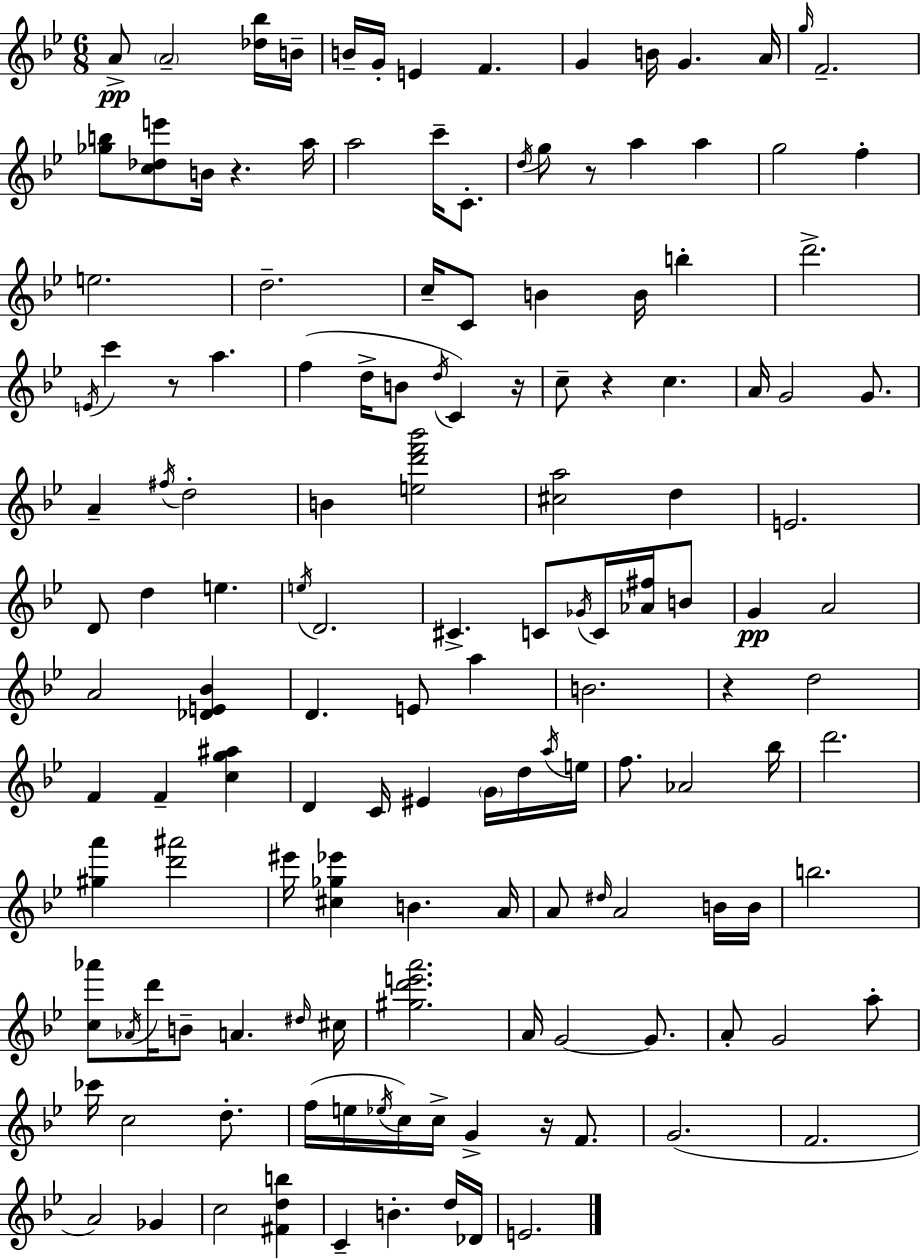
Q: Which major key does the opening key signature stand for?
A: Bb major